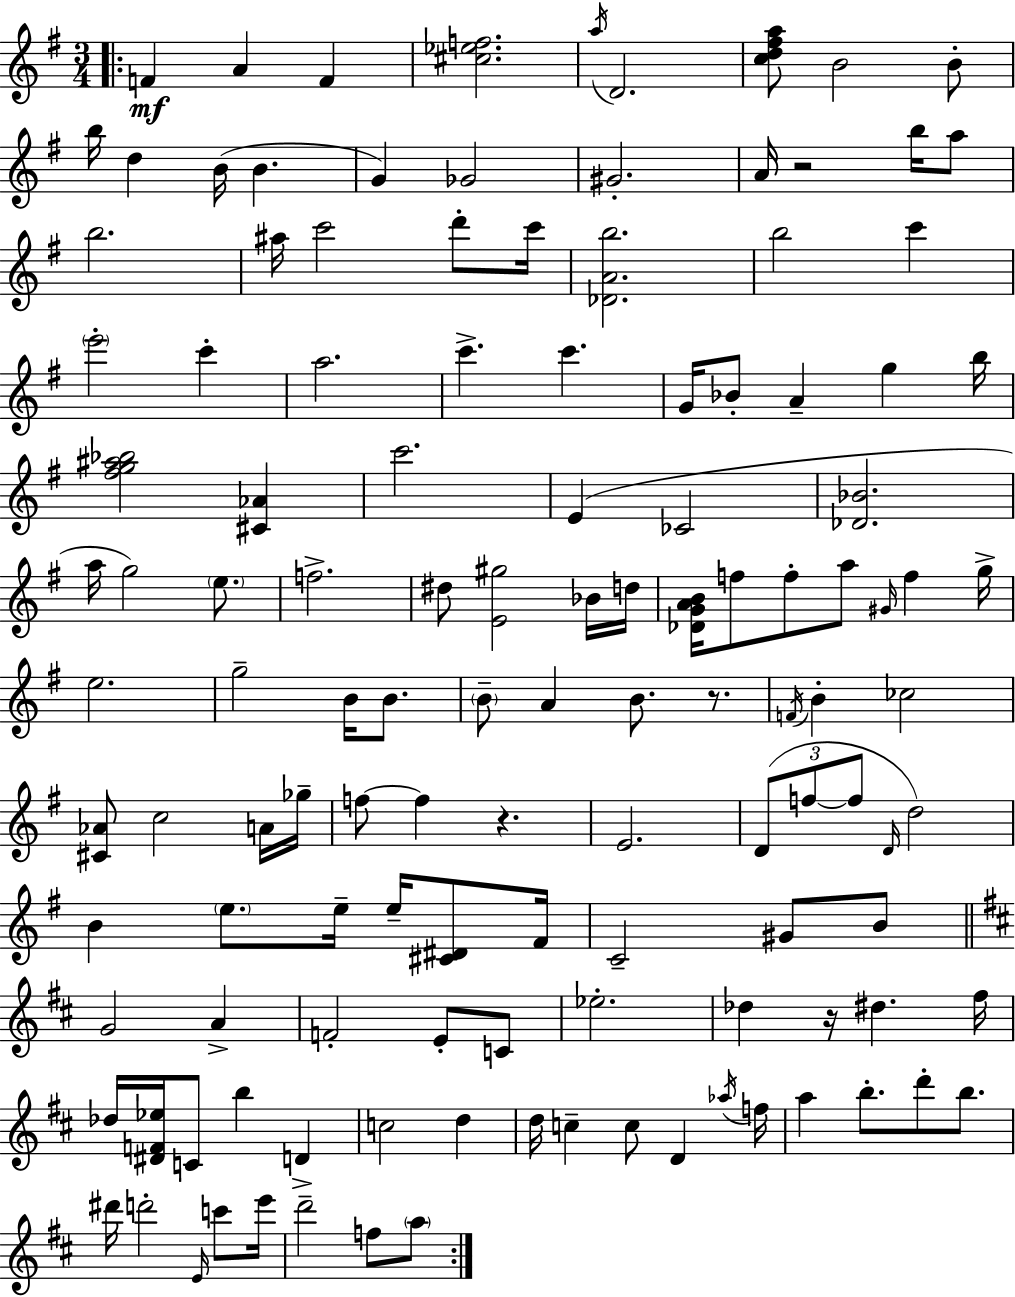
X:1
T:
M:3/4
L:1/8
K:G
|: !mf!=F2 A2 =F2 | [^c_e=f]6 | {/a/2} D6 | [cdfa] B4 .B |
b/2 d2 (B/2 B3 | G2) _G4 | .^G6 | A/2 z4 b/2 a |
b6 | ^a/2 c'4 .d' c'/2 | [_DAb]6 | b4 c'2 |
.e'4 .c'2 | a6 | !accent!c'3 c'3 | G/2 ._B !tenuto!A2 g2 =b/2 |
[fg^a_b]4 [^C_A]2 | c'6 | (E2 _C4 | [_D_B]6 |
a/2 g4) e3/2 | !accent!=f6 | ^d [E^g]4 _B/2 =d/2 | [_DGAB]/2 =f .=f a {^G/2} =f2 !accent!=g/2 |
e6 | !tenuto!g4 B/2 B3/2 | !tenuto!B A2 B3/2 z3/2 | {/=F/2} .B2 _c4 |
[^C_A] =c4 =A/2 !tenuto!_g/2 | =f- =f2 z3 | E6 | (3(D =f- =f {D/2} d4) |
B2 e3/2 !tenuto!e/2 !tenuto!e/2 [^C^D] F/2 | !tenuto!C4 ^G B ||
K:Bm
G4 !accent!A2 | .=F4 .E =C | ._e6 | _d2 z/2 ^d3 f/2 |
_d/2 [^D=F_e]/2 =C b2 !accent!=D2 | =c4 d2 | d/2 !tenuto!=c2 =c D2 {/_a/2} =f/2 | a2 .b3/2 .d' b3/2 |
^d'/2 .=d'4 {E/2} =c' e'/2 | !tenuto!d'4 =f a :|